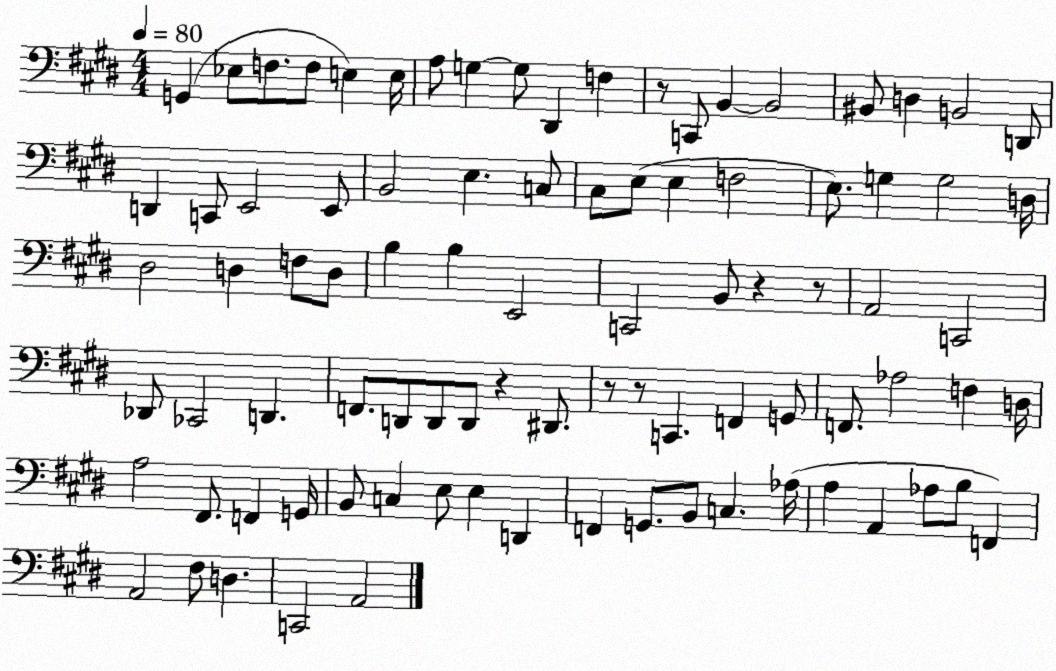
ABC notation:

X:1
T:
M:4/4
L:1/8
Q:1/4=80
K:E clef=bass
(=G,,2 _E, =F,3/2 =F, =E,2) =E,/2 | A, =G,2- =G, D,,2 =F,2 | z =C,, B,,2- B,,4 | ^B,, =D,2 =B,,4 =D,, |
=D,,2 =C,, E,,4 E,, | B,,4 E,3 =C, | C, (E, E,2 =F,4 | E,3/2) =G,2 =G,4 =D,/2 |
D,4 =D,2 =F, =D, | B,2 B,2 E,,4 | =C,,4 B,, z2 z | A,,4 =C,,4 |
_D,, _C,,4 =D,,3 | =F,,3/2 =D,, =D,, =D,, z2 ^D,,3/2 | z z =C,,3 =F,,2 =G,, | =F,,3/2 _A,4 =F,2 =D,/2 |
A,4 F,,3/2 =F,,2 =G,,/2 | B,, =C,2 E, E,2 =D,,2 | =F,,2 =G,,3/2 B,, =C,3 (_A,/2 | A,2 A,,2 _A, B, =F,,2) |
A,,4 F, =D,3 | =C,,4 A,,4 |]